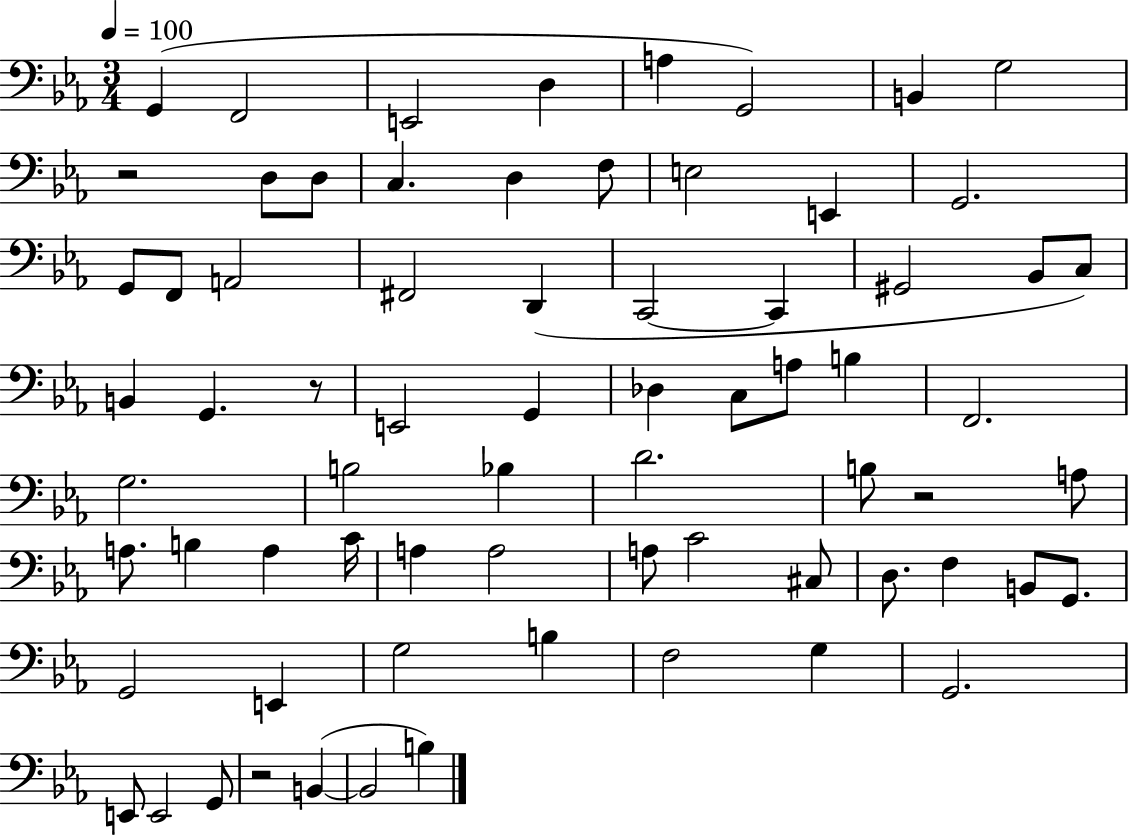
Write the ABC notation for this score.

X:1
T:
M:3/4
L:1/8
Q:1/4=100
K:Eb clef=bass
(G,,2 F,,4 | =E,,4 D,2 | =A,2 G,,4) | =B,,2 G,4 |
z4 D, D, | C,3 D,2 F, | =E,4 =E,,2 | G,,6 |
G,, F,, =A,,4 | ^F,,4 (D,,2 | C,,4- C,,2 | ^G,,4 B,, C,) |
=B,,2 G,,3 z | =E,,4 G,,2 | _D,2 C, =A, =B,2 | F,,6 |
G,6 | =B,4 _B,2 | D6 | =B, z4 =A, |
=A,3/2 =B,2 =A,2 C/2 | =A,2 =A,4 | =A, C4 ^C, | D,3/2 F,2 =B,, G,,3/2 |
G,,4 =E,,2 | G,4 =B,2 | F,4 G,2 | G,,6 |
=E,, =E,,4 G,, | z4 (=B,,2- | =B,,4 =B,2) |]